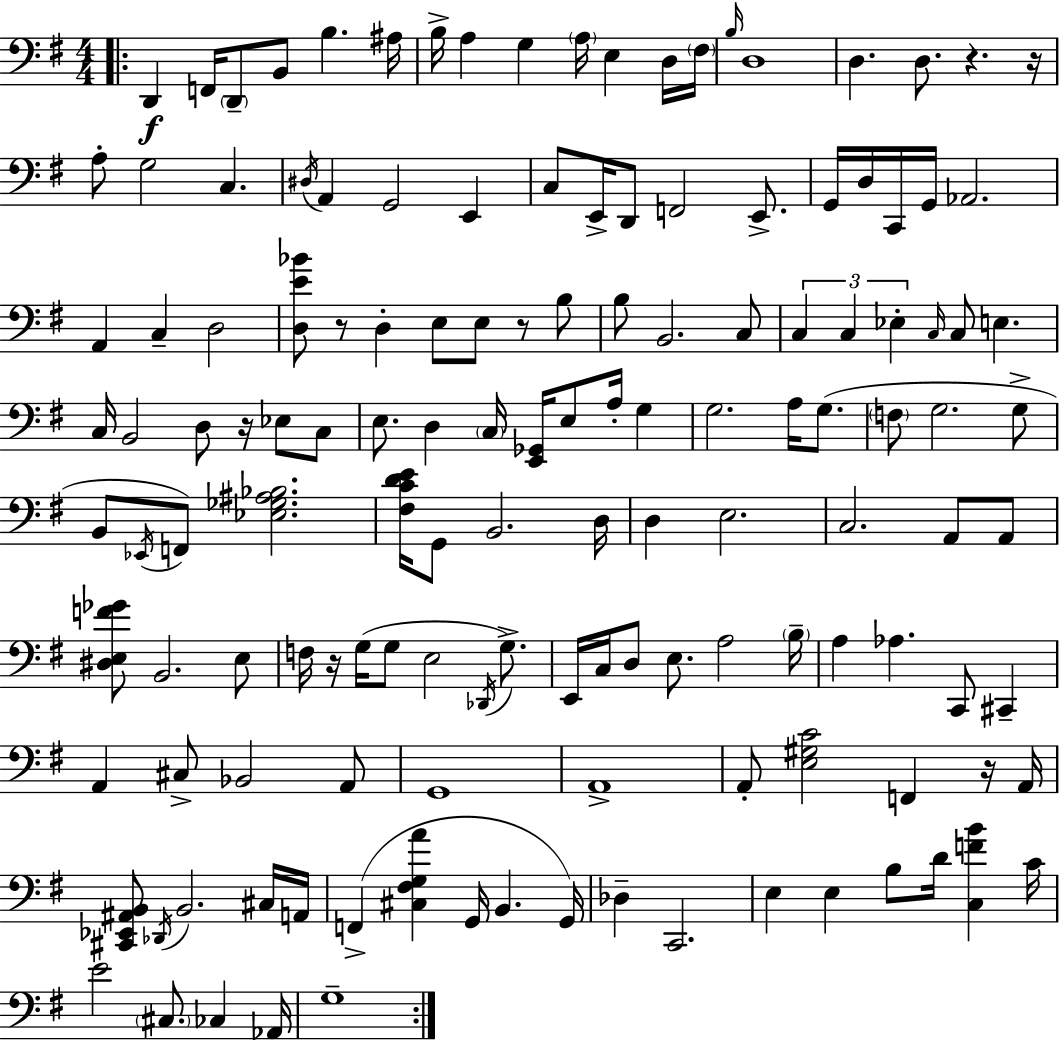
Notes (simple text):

D2/q F2/s D2/e B2/e B3/q. A#3/s B3/s A3/q G3/q A3/s E3/q D3/s F#3/s {B3/s} D3/w D3/q. D3/e. R/q. R/s A3/e G3/h C3/q. {D#3/s} A2/q G2/h E2/q C3/e E2/s D2/e F2/h E2/e. G2/s D3/s C2/s G2/s Ab2/h. A2/q C3/q D3/h [D3,E4,Bb4]/e R/e D3/q E3/e E3/e R/e B3/e B3/e B2/h. C3/e 3(C3/q C3/q Eb3/q) {C3/s} C3/e E3/q. C3/s B2/h D3/e R/s Eb3/e C3/e E3/e. D3/q C3/s [E2,Gb2]/s E3/e A3/s G3/q G3/h. A3/s G3/e. F3/e G3/h. G3/e B2/e {Eb2/s} F2/e [Eb3,Gb3,A#3,Bb3]/h. [F#3,C4,D4,E4]/s G2/e B2/h. D3/s D3/q E3/h. C3/h. A2/e A2/e [D#3,E3,F4,Gb4]/e B2/h. E3/e F3/s R/s G3/s G3/e E3/h {Db2/s} G3/e. E2/s C3/s D3/e E3/e. A3/h B3/s A3/q Ab3/q. C2/e C#2/q A2/q C#3/e Bb2/h A2/e G2/w A2/w A2/e [E3,G#3,C4]/h F2/q R/s A2/s [C#2,Eb2,A#2,B2]/e {Db2/s} B2/h. C#3/s A2/s F2/q [C#3,F#3,G3,A4]/q G2/s B2/q. G2/s Db3/q C2/h. E3/q E3/q B3/e D4/s [C3,F4,B4]/q C4/s E4/h C#3/e. Cb3/q Ab2/s G3/w